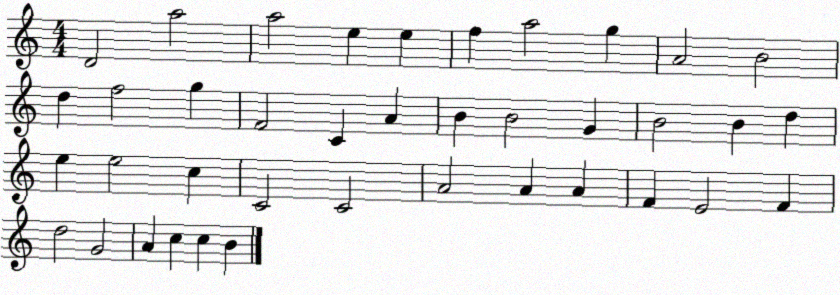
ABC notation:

X:1
T:
M:4/4
L:1/8
K:C
D4 a4 | a4 e2 e2 | f2 a4 g2 | A4 B4 |
d2 f4 g2 | F4 C2 A2 | B2 B4 G2 | B4 B2 d2 |
e2 e4 c2 | C4 C4 | A4 A2 A2 | F2 E4 F2 |
d4 G4 | A2 c2 c2 B2 |]